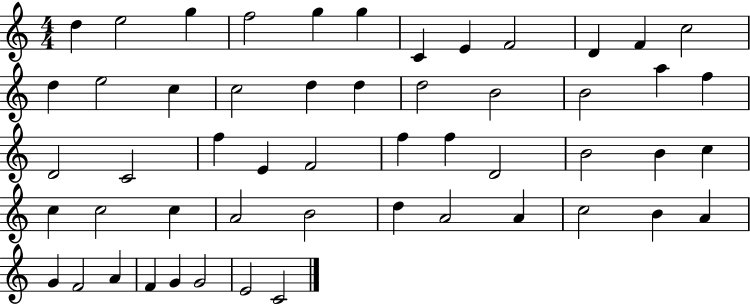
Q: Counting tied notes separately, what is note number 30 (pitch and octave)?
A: F5